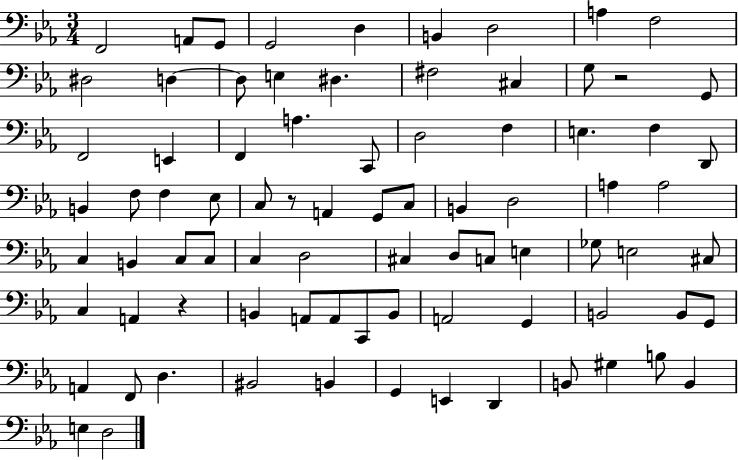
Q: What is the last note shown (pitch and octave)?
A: D3